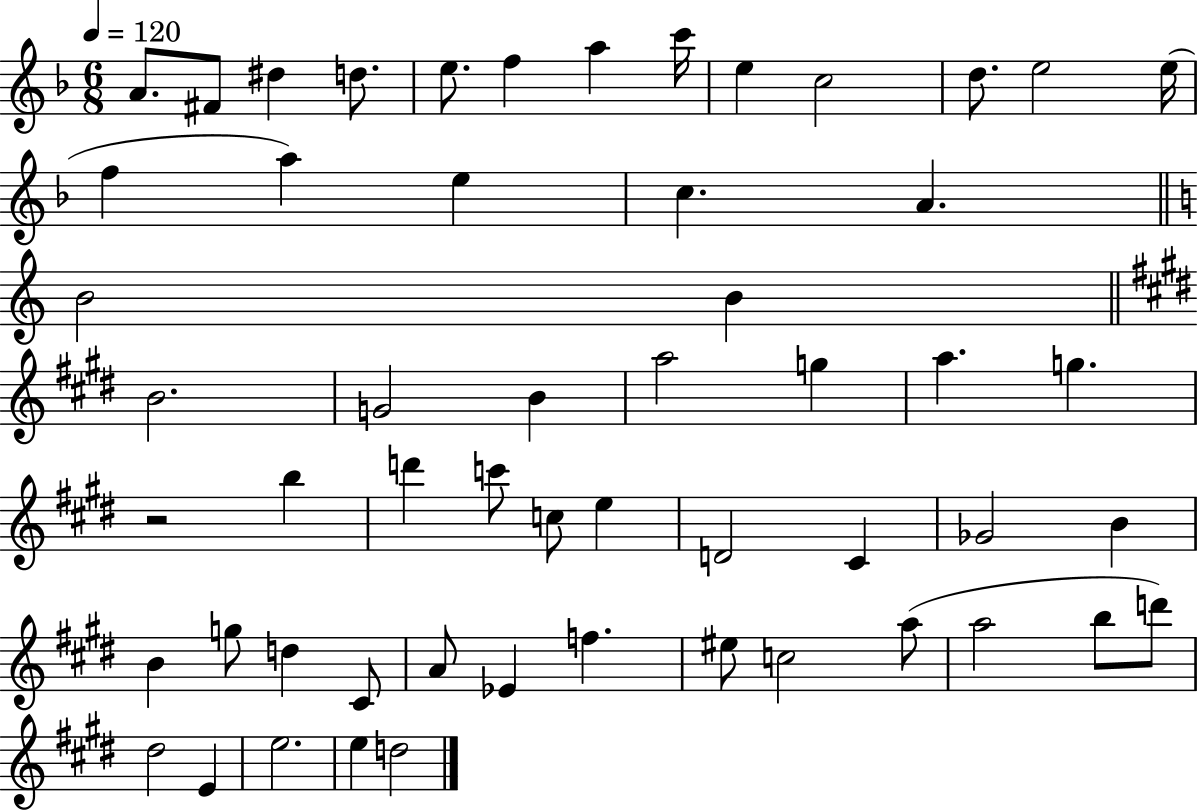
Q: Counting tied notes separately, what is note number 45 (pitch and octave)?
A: C5